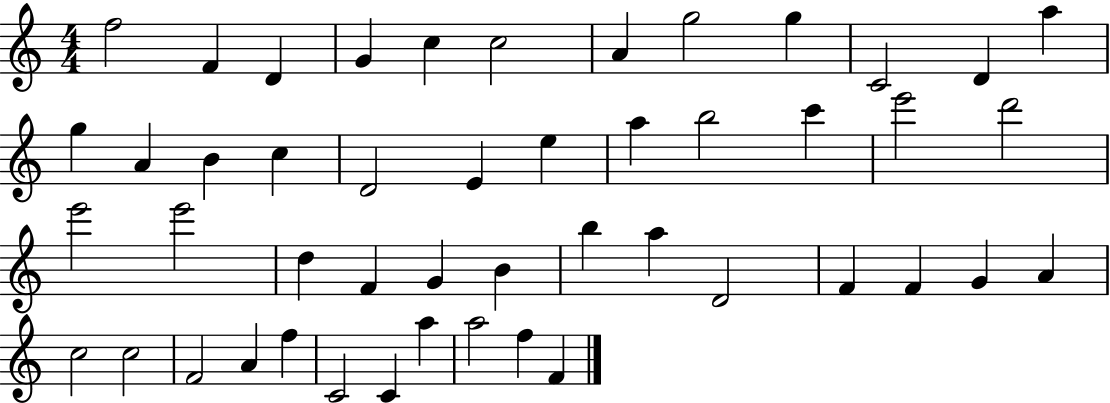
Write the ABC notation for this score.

X:1
T:
M:4/4
L:1/8
K:C
f4 F2 D2 | G2 c2 c4 | A2 g4 g2 | C4 D2 a2 |
g2 A2 B2 c2 | D4 E2 e2 | a2 b4 c'2 | e'4 d'4 |
e'4 e'4 | d2 F2 G2 B2 | b2 a2 D4 | F2 F2 G2 A2 |
c4 c4 | F4 A2 f2 | C4 C2 a2 | a4 f2 F2 |]